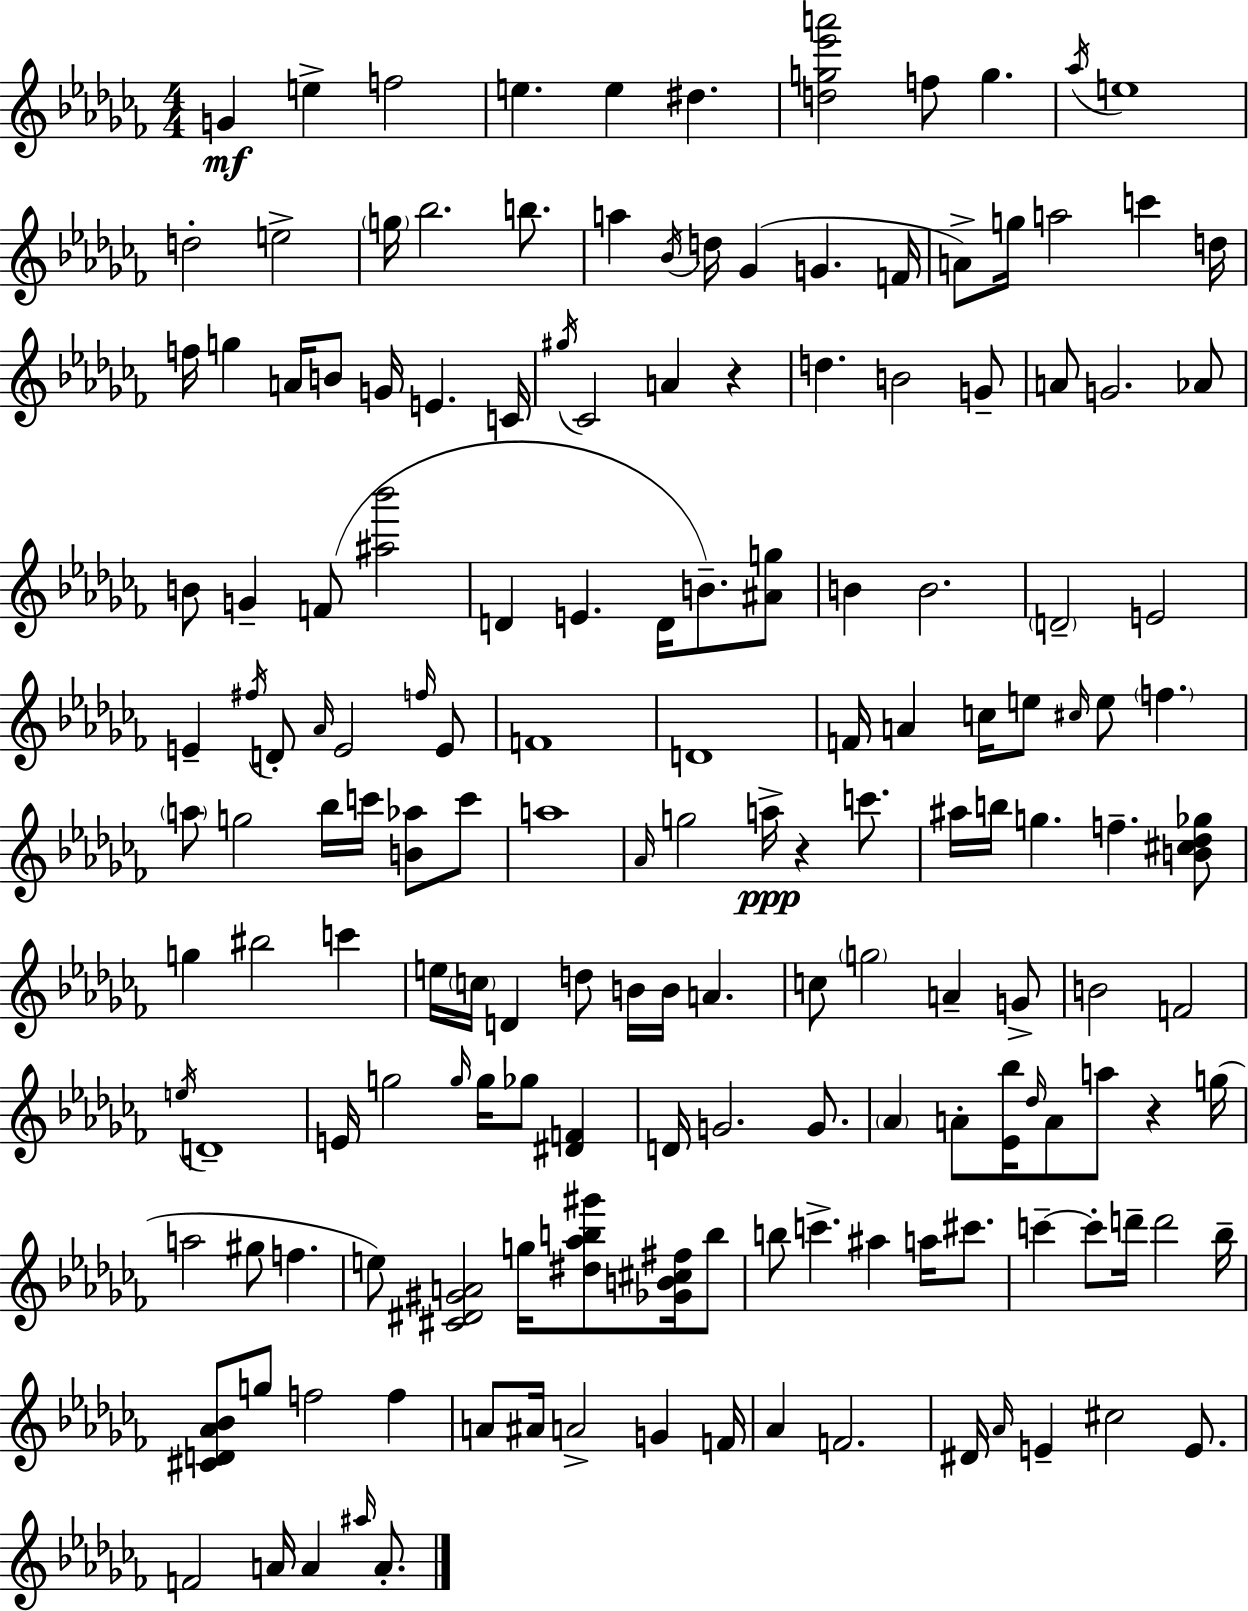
G4/q E5/q F5/h E5/q. E5/q D#5/q. [D5,G5,Eb6,A6]/h F5/e G5/q. {Ab5/s} E5/w D5/h E5/h G5/s Bb5/h. B5/e. A5/q {Bb4/s} D5/s Gb4/q G4/q. F4/s A4/e G5/s A5/h C6/q D5/s F5/s G5/q A4/s B4/e G4/s E4/q. C4/s {G#5/s} Cb4/h A4/q R/q D5/q. B4/h G4/e A4/e G4/h. Ab4/e B4/e G4/q F4/e [A#5,Bb6]/h D4/q E4/q. D4/s B4/e. [A#4,G5]/e B4/q B4/h. D4/h E4/h E4/q {F#5/s} D4/e {Ab4/s} E4/h {F5/s} E4/e F4/w D4/w F4/s A4/q C5/s E5/e {C#5/s} E5/e F5/q. A5/e G5/h Bb5/s C6/s [B4,Ab5]/e C6/e A5/w {Ab4/s} G5/h A5/s R/q C6/e. A#5/s B5/s G5/q. F5/q. [B4,C#5,Db5,Gb5]/e G5/q B#5/h C6/q E5/s C5/s D4/q D5/e B4/s B4/s A4/q. C5/e G5/h A4/q G4/e B4/h F4/h {E5/s} D4/w E4/s G5/h {G5/s} G5/s Gb5/e [D#4,F4]/q D4/s G4/h. G4/e. Ab4/q A4/e [Eb4,Bb5]/s {Db5/s} A4/e A5/e R/q G5/s A5/h G#5/e F5/q. E5/e [C#4,D#4,G#4,A4]/h G5/s [D#5,Ab5,B5,G#6]/e [Gb4,B4,C#5,F#5]/s B5/e B5/e C6/q. A#5/q A5/s C#6/e. C6/q C6/e D6/s D6/h Bb5/s [C#4,D4,Ab4,Bb4]/e G5/e F5/h F5/q A4/e A#4/s A4/h G4/q F4/s Ab4/q F4/h. D#4/s {Ab4/s} E4/q C#5/h E4/e. F4/h A4/s A4/q {A#5/s} A4/e.